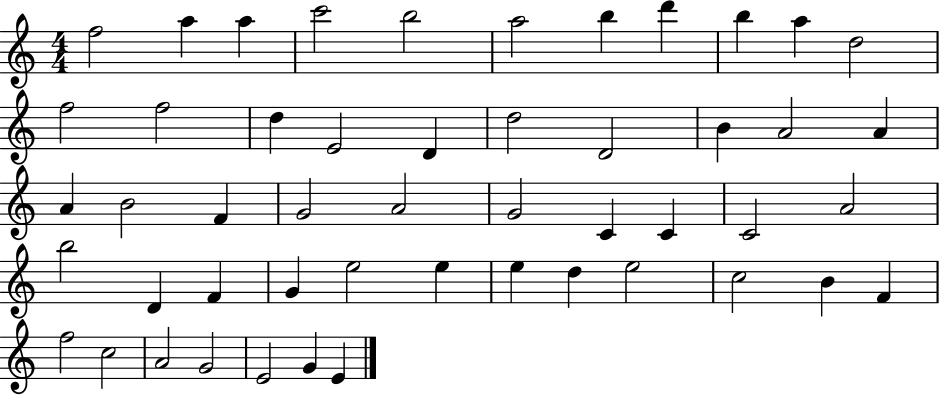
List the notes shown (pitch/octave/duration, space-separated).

F5/h A5/q A5/q C6/h B5/h A5/h B5/q D6/q B5/q A5/q D5/h F5/h F5/h D5/q E4/h D4/q D5/h D4/h B4/q A4/h A4/q A4/q B4/h F4/q G4/h A4/h G4/h C4/q C4/q C4/h A4/h B5/h D4/q F4/q G4/q E5/h E5/q E5/q D5/q E5/h C5/h B4/q F4/q F5/h C5/h A4/h G4/h E4/h G4/q E4/q